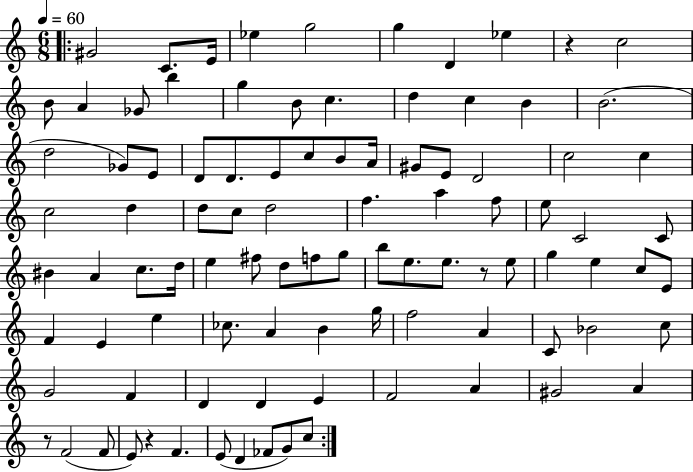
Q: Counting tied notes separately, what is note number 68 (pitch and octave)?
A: B4